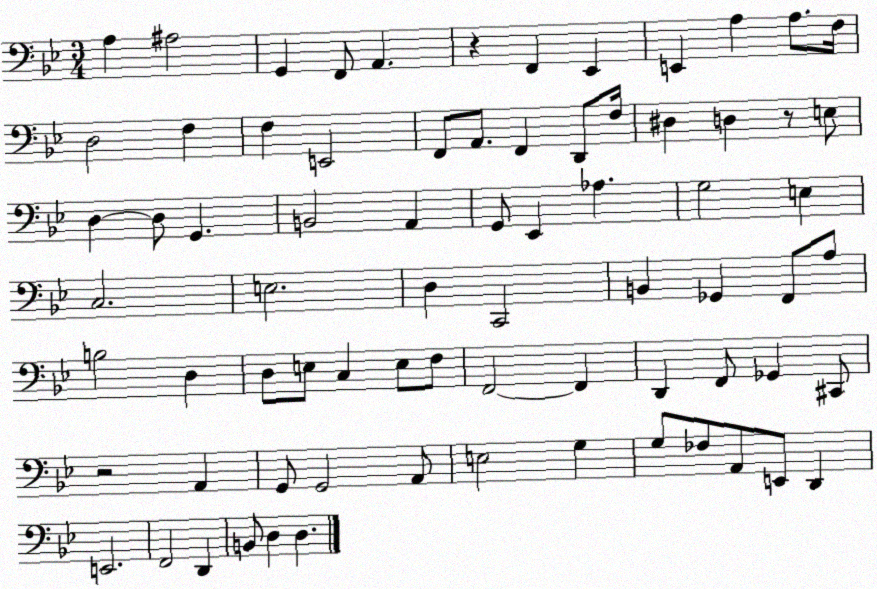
X:1
T:
M:3/4
L:1/8
K:Bb clef=bass
A,2 ^A,4 | G,,2 F,, A,,3 | z2 F,,2 E,,2 | =E,,2 A,2 A,3/2 F,/2 |
D,4 F,2 | F,2 =E,,4 | F,, A,,3/2 F,,2 D,, F,/2 | ^D,2 =D,2 z =E, |
D,2- D, G,,3 | =B,,4 A,,2 | G,, E,,2 _A,3 | G,4 =E,2 |
C,6 | =E,6 | D,2 C,,4 | =B,,2 _G,,2 F,, A, |
=B,4 D,2 | D, =E, C,2 =E, F, | F,,4- F,,2 | D,,2 F,, _G,,2 ^C,, |
z4 A,,2 | G,, G,,4 A,, | =E,4 G,2 | G, _F, A,, =E,, D,,2 |
=E,,6 | F,,4 D,,2 | =B,, D,2 D,3 |]